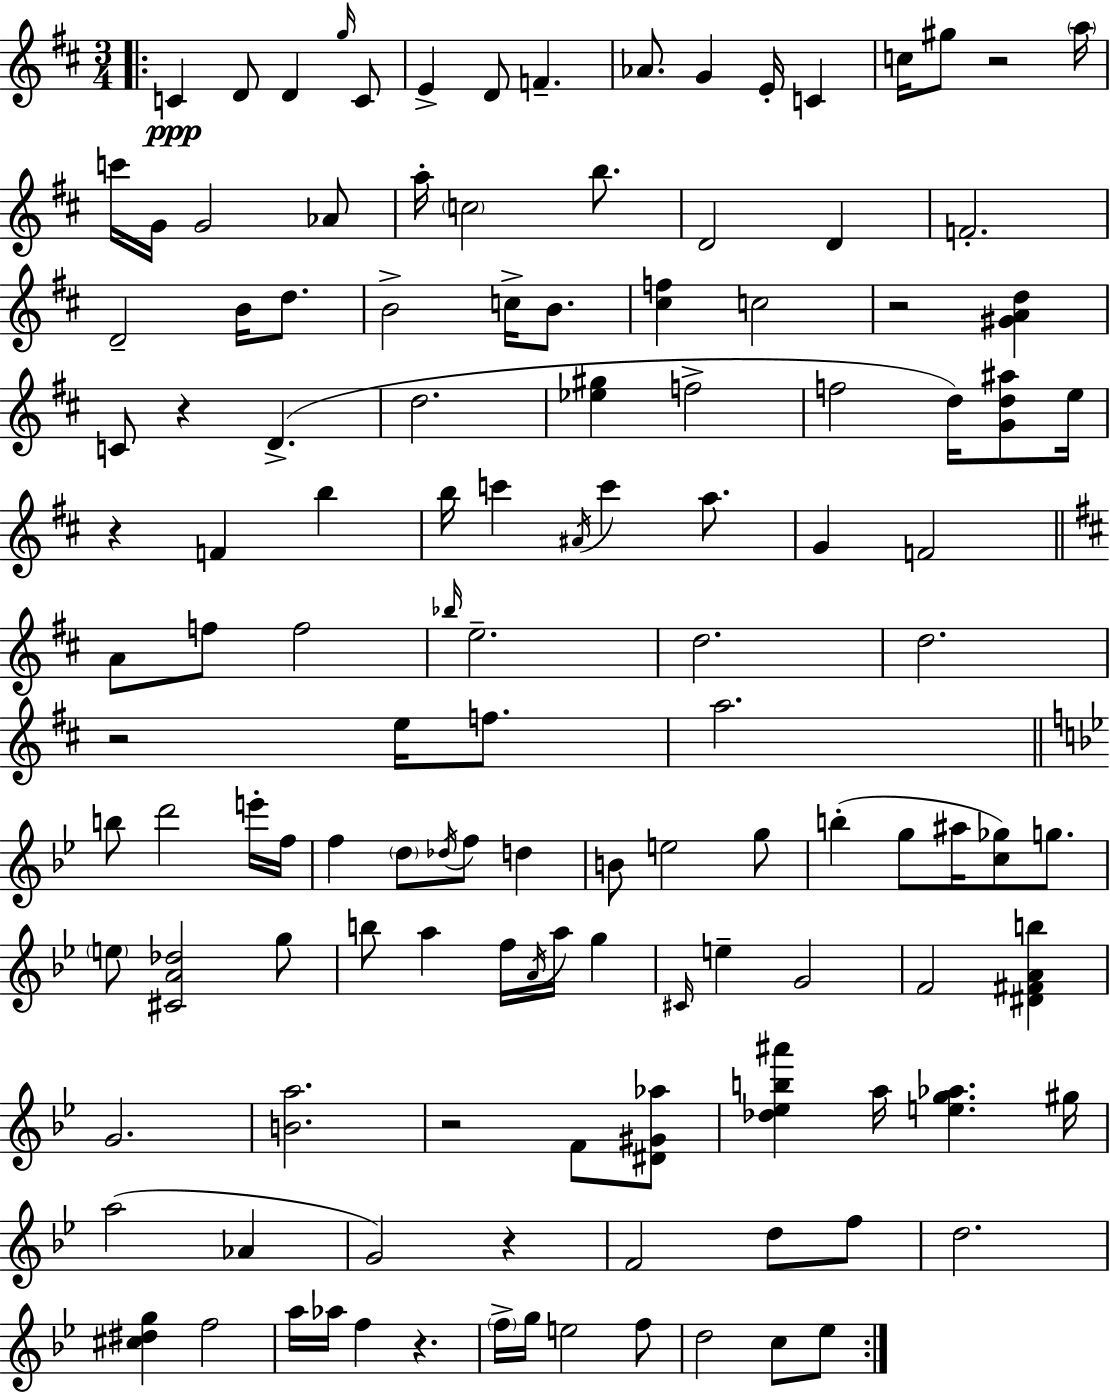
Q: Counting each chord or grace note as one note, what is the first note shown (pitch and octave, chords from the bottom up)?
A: C4